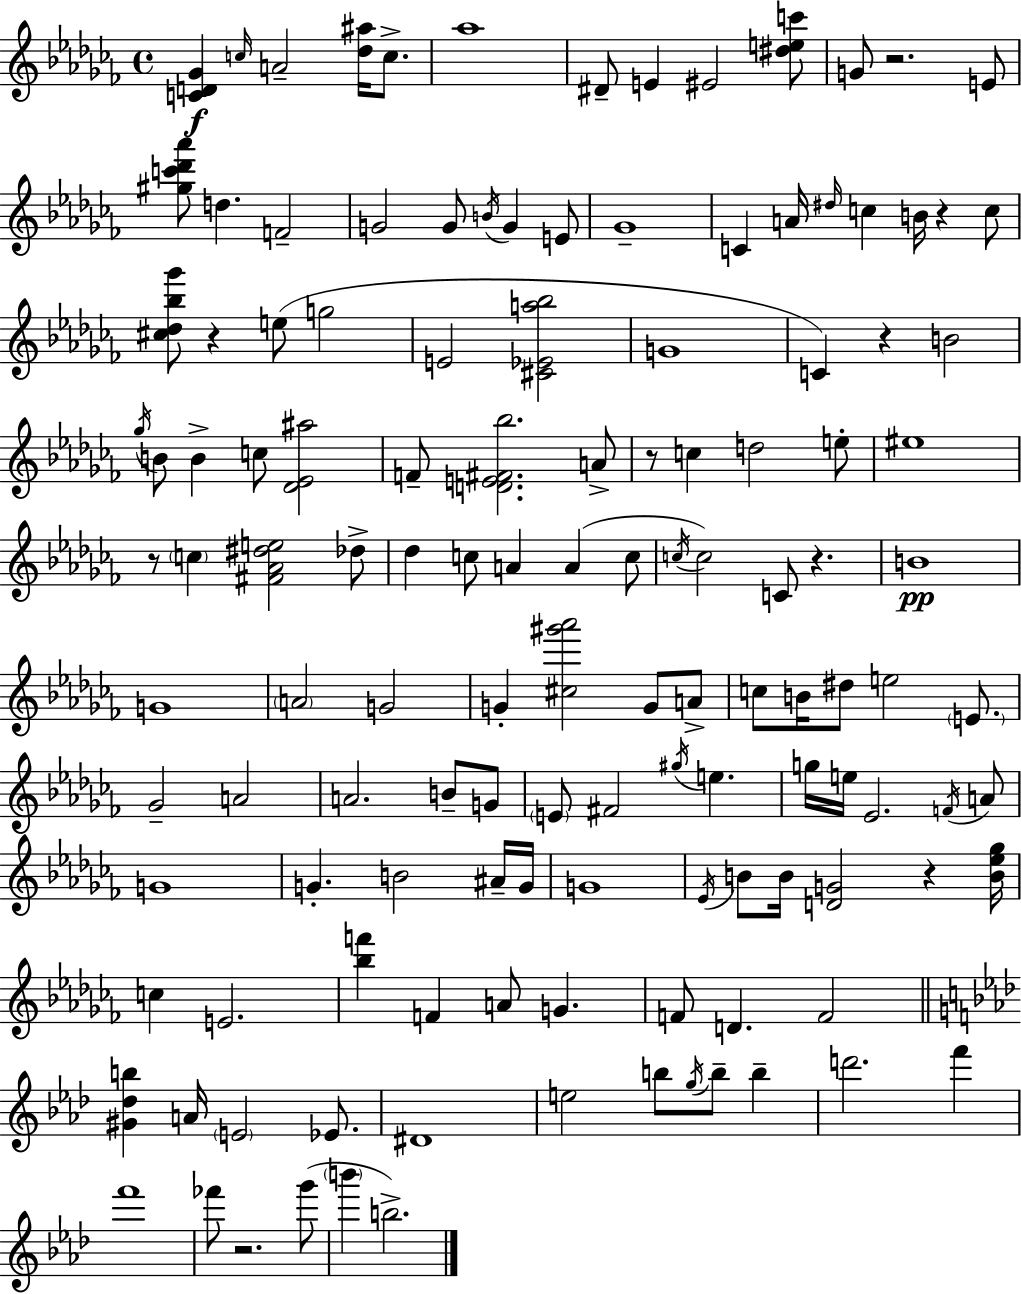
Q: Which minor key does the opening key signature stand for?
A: Ab minor